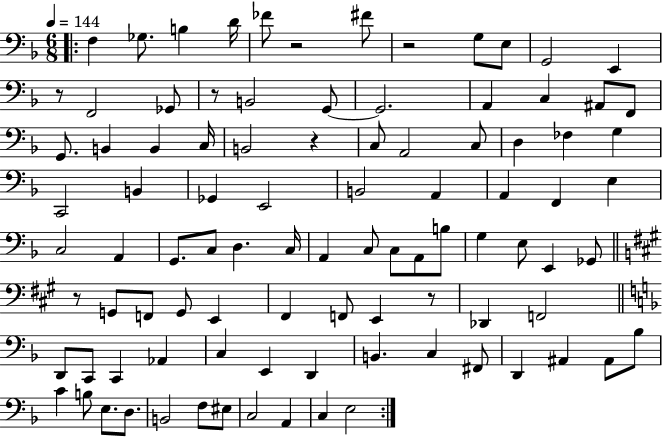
X:1
T:
M:6/8
L:1/8
Q:1/4=144
K:F clef=bass
|: F,2 _G,3/2 =B,2 D/2 | _F z4 ^F | z4 G, E, | G,,4 E,,2 |
z F,,4 _G,, | z =B,,4 G,,- | G,,6 | A,,2 C,2 ^A,, F,, |
G,,3/2 =B,,2 =B,,2 C,/2 | =B,,4 z2 | C, A,,4 C, | D,2 _F,2 G,2 |
C,,4 =B,,2 | _G,,2 E,,4 | =B,,4 A,,2 | A,,2 F,,2 E,2 |
C,4 A,,2 | G,,3/2 C, D,3 C,/2 | A,,2 C, C, A,, =B, | G,2 E, E,,2 _G,, ||
K:A clef=bass
z =G,, =F,, =G,, E,,2 | F,,2 =F,, E,,2 z | _D,,2 =F,,4 ||
K:Dm clef=bass
D,, C,, C,,2 _A,,2 | C,2 E,,2 D,,2 | =B,,3 C,2 ^F,, | D,,2 ^A,,2 ^A,, B, |
C2 =B, E,3/2 D,3/2 | =B,,4 F, ^E, | C,4 A,,2 | C,2 E,4 :|